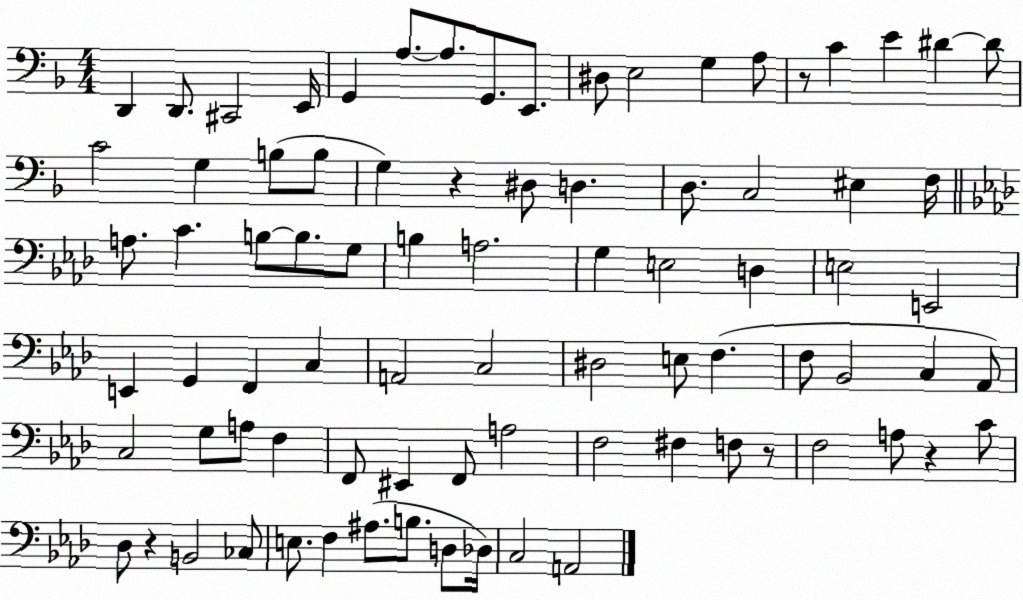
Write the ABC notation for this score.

X:1
T:
M:4/4
L:1/8
K:F clef=bass
D,,2 D,,3/2 ^C,,4 E,,/2 | G,,2 A,3/2- A,3/2 G,,3/2 E,,3/2 | ^D, E,4 G,2 A, | z C2 E2 ^D2- ^D |
C4 G,2 (=B, =B, | G,2) z2 ^D, =D,3 | D,3/2 C,4 ^E,2 F,/2 ||
K:Ab clef=bass
=A,3/2 C3 =B,- =B,3/2 G, | =B,2 =A,6 | G,2 =E,4 =D,2 | =E,4 =E,,4 |
=E,,2 G,,2 F,,2 C,2 | =A,,4 C,4 | ^D,4 =E, (F,3 | F, B,,4 C,2 A,,) |
C,4 G, =A, F,2 | F,, ^E,,2 F,, =A,4 | F,4 ^F,2 =F, z | F,4 =A, z2 C |
D, z2 =B,,4 _C, | =E,3/2 F,2 (^A,3/2 =B,3/2 =D, _D,/2) | C,4 =A,,4 |]